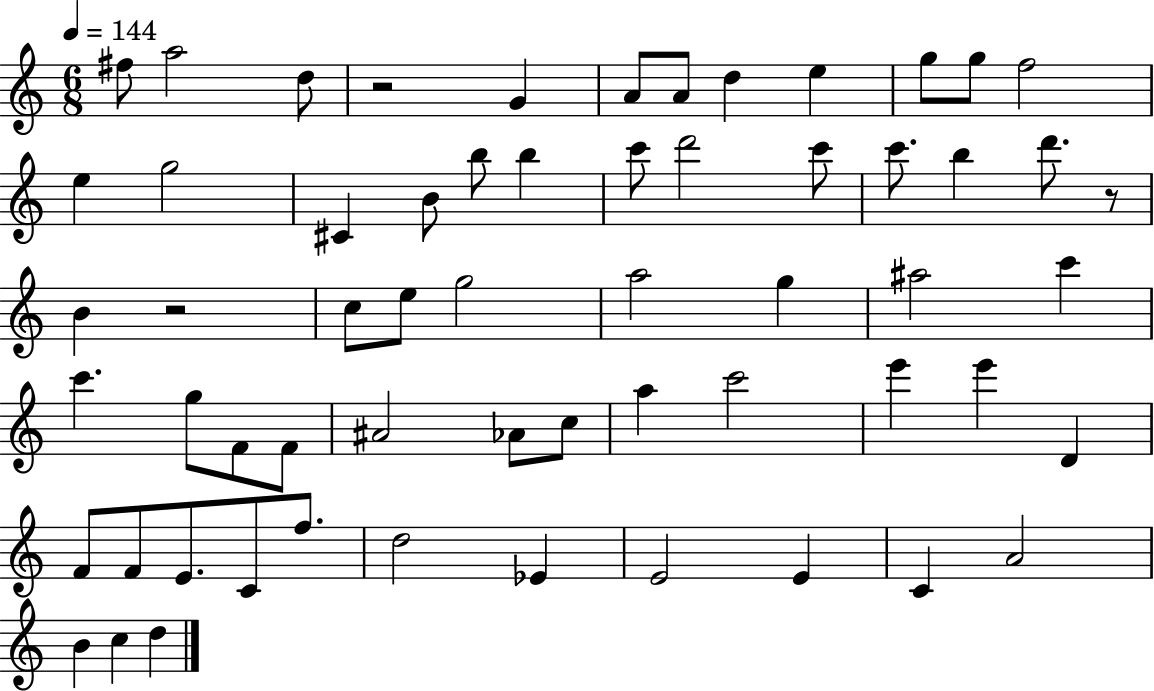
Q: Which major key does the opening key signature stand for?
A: C major